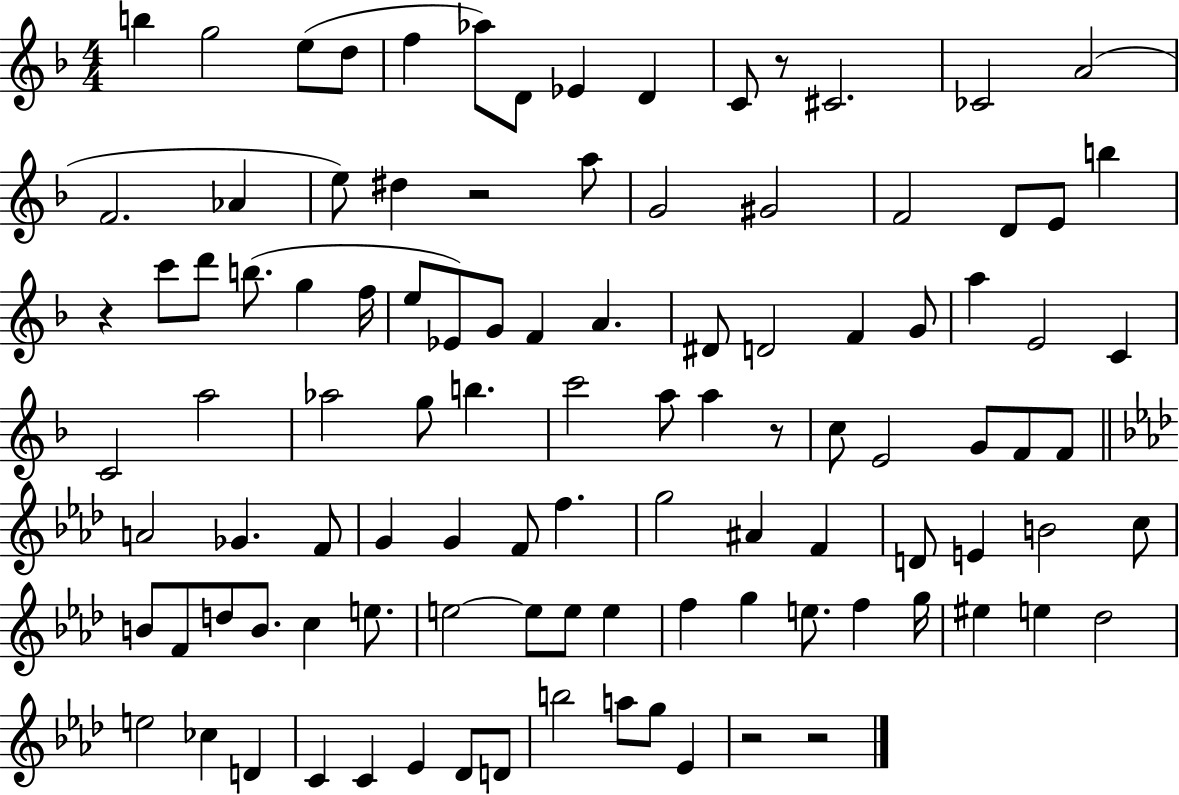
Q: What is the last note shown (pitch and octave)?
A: Eb4